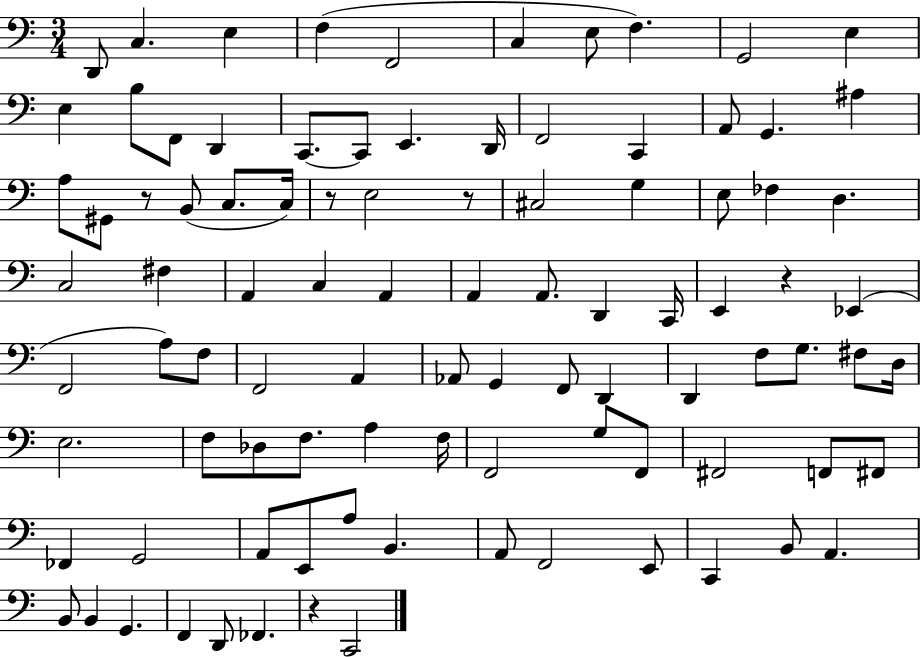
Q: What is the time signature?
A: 3/4